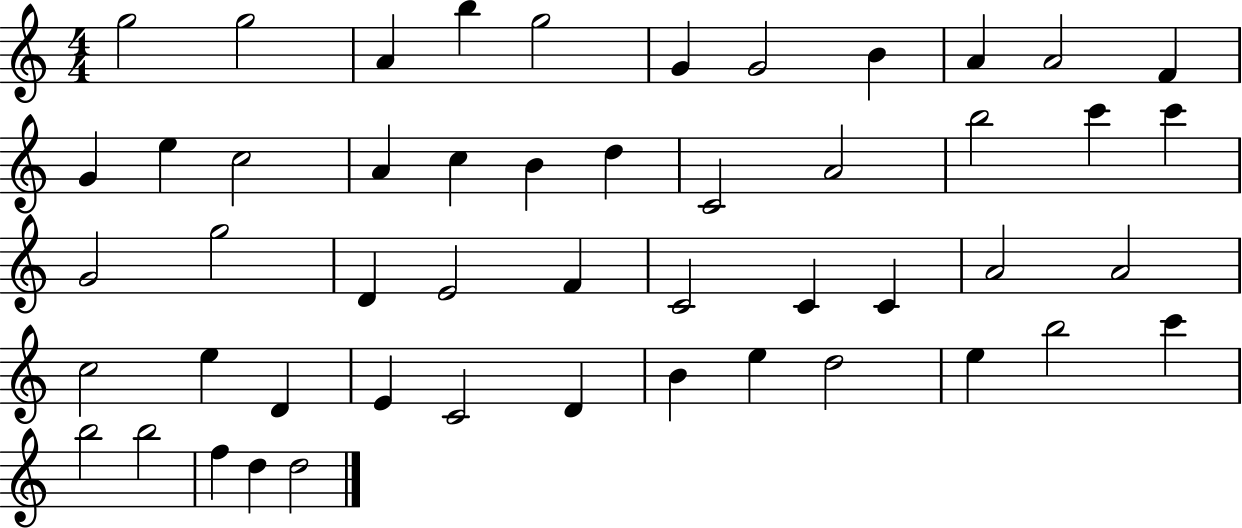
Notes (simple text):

G5/h G5/h A4/q B5/q G5/h G4/q G4/h B4/q A4/q A4/h F4/q G4/q E5/q C5/h A4/q C5/q B4/q D5/q C4/h A4/h B5/h C6/q C6/q G4/h G5/h D4/q E4/h F4/q C4/h C4/q C4/q A4/h A4/h C5/h E5/q D4/q E4/q C4/h D4/q B4/q E5/q D5/h E5/q B5/h C6/q B5/h B5/h F5/q D5/q D5/h